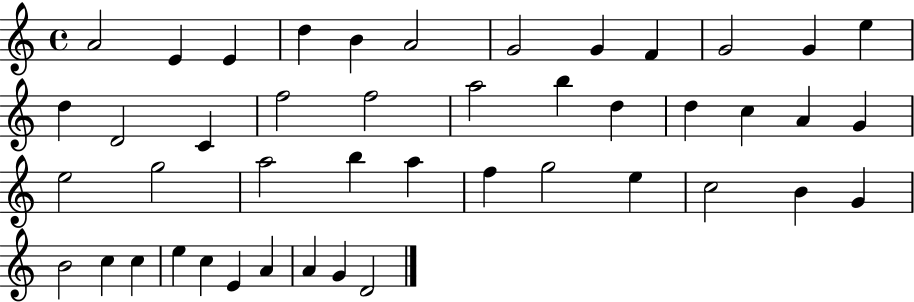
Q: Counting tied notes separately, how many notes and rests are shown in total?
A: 45